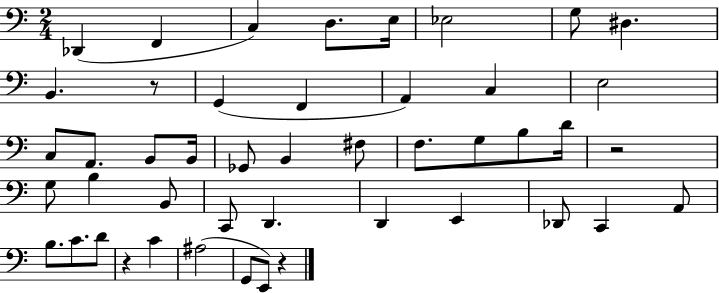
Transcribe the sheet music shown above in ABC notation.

X:1
T:
M:2/4
L:1/8
K:C clef=bass
(_D,,2 F,,2 | C,2) D,3/2 E,/2 | _E,4 | G, ^D,3 |
B,,3 z | (G,,2 F,,2 | A,,2) C,2 | E,4 |
C, A,,3/2 B,, B,,/2 | _G,, B,,2 ^F, | F,3/2 G, B, D/2 | z4 |
G, B,2 B,, | C,, D,,3 | D,,2 E,,2 | _D,, C,,2 A,, |
B,3/2 C3/2 D | z2 C2 | (^A,4 | G,, E,,) z2 |]